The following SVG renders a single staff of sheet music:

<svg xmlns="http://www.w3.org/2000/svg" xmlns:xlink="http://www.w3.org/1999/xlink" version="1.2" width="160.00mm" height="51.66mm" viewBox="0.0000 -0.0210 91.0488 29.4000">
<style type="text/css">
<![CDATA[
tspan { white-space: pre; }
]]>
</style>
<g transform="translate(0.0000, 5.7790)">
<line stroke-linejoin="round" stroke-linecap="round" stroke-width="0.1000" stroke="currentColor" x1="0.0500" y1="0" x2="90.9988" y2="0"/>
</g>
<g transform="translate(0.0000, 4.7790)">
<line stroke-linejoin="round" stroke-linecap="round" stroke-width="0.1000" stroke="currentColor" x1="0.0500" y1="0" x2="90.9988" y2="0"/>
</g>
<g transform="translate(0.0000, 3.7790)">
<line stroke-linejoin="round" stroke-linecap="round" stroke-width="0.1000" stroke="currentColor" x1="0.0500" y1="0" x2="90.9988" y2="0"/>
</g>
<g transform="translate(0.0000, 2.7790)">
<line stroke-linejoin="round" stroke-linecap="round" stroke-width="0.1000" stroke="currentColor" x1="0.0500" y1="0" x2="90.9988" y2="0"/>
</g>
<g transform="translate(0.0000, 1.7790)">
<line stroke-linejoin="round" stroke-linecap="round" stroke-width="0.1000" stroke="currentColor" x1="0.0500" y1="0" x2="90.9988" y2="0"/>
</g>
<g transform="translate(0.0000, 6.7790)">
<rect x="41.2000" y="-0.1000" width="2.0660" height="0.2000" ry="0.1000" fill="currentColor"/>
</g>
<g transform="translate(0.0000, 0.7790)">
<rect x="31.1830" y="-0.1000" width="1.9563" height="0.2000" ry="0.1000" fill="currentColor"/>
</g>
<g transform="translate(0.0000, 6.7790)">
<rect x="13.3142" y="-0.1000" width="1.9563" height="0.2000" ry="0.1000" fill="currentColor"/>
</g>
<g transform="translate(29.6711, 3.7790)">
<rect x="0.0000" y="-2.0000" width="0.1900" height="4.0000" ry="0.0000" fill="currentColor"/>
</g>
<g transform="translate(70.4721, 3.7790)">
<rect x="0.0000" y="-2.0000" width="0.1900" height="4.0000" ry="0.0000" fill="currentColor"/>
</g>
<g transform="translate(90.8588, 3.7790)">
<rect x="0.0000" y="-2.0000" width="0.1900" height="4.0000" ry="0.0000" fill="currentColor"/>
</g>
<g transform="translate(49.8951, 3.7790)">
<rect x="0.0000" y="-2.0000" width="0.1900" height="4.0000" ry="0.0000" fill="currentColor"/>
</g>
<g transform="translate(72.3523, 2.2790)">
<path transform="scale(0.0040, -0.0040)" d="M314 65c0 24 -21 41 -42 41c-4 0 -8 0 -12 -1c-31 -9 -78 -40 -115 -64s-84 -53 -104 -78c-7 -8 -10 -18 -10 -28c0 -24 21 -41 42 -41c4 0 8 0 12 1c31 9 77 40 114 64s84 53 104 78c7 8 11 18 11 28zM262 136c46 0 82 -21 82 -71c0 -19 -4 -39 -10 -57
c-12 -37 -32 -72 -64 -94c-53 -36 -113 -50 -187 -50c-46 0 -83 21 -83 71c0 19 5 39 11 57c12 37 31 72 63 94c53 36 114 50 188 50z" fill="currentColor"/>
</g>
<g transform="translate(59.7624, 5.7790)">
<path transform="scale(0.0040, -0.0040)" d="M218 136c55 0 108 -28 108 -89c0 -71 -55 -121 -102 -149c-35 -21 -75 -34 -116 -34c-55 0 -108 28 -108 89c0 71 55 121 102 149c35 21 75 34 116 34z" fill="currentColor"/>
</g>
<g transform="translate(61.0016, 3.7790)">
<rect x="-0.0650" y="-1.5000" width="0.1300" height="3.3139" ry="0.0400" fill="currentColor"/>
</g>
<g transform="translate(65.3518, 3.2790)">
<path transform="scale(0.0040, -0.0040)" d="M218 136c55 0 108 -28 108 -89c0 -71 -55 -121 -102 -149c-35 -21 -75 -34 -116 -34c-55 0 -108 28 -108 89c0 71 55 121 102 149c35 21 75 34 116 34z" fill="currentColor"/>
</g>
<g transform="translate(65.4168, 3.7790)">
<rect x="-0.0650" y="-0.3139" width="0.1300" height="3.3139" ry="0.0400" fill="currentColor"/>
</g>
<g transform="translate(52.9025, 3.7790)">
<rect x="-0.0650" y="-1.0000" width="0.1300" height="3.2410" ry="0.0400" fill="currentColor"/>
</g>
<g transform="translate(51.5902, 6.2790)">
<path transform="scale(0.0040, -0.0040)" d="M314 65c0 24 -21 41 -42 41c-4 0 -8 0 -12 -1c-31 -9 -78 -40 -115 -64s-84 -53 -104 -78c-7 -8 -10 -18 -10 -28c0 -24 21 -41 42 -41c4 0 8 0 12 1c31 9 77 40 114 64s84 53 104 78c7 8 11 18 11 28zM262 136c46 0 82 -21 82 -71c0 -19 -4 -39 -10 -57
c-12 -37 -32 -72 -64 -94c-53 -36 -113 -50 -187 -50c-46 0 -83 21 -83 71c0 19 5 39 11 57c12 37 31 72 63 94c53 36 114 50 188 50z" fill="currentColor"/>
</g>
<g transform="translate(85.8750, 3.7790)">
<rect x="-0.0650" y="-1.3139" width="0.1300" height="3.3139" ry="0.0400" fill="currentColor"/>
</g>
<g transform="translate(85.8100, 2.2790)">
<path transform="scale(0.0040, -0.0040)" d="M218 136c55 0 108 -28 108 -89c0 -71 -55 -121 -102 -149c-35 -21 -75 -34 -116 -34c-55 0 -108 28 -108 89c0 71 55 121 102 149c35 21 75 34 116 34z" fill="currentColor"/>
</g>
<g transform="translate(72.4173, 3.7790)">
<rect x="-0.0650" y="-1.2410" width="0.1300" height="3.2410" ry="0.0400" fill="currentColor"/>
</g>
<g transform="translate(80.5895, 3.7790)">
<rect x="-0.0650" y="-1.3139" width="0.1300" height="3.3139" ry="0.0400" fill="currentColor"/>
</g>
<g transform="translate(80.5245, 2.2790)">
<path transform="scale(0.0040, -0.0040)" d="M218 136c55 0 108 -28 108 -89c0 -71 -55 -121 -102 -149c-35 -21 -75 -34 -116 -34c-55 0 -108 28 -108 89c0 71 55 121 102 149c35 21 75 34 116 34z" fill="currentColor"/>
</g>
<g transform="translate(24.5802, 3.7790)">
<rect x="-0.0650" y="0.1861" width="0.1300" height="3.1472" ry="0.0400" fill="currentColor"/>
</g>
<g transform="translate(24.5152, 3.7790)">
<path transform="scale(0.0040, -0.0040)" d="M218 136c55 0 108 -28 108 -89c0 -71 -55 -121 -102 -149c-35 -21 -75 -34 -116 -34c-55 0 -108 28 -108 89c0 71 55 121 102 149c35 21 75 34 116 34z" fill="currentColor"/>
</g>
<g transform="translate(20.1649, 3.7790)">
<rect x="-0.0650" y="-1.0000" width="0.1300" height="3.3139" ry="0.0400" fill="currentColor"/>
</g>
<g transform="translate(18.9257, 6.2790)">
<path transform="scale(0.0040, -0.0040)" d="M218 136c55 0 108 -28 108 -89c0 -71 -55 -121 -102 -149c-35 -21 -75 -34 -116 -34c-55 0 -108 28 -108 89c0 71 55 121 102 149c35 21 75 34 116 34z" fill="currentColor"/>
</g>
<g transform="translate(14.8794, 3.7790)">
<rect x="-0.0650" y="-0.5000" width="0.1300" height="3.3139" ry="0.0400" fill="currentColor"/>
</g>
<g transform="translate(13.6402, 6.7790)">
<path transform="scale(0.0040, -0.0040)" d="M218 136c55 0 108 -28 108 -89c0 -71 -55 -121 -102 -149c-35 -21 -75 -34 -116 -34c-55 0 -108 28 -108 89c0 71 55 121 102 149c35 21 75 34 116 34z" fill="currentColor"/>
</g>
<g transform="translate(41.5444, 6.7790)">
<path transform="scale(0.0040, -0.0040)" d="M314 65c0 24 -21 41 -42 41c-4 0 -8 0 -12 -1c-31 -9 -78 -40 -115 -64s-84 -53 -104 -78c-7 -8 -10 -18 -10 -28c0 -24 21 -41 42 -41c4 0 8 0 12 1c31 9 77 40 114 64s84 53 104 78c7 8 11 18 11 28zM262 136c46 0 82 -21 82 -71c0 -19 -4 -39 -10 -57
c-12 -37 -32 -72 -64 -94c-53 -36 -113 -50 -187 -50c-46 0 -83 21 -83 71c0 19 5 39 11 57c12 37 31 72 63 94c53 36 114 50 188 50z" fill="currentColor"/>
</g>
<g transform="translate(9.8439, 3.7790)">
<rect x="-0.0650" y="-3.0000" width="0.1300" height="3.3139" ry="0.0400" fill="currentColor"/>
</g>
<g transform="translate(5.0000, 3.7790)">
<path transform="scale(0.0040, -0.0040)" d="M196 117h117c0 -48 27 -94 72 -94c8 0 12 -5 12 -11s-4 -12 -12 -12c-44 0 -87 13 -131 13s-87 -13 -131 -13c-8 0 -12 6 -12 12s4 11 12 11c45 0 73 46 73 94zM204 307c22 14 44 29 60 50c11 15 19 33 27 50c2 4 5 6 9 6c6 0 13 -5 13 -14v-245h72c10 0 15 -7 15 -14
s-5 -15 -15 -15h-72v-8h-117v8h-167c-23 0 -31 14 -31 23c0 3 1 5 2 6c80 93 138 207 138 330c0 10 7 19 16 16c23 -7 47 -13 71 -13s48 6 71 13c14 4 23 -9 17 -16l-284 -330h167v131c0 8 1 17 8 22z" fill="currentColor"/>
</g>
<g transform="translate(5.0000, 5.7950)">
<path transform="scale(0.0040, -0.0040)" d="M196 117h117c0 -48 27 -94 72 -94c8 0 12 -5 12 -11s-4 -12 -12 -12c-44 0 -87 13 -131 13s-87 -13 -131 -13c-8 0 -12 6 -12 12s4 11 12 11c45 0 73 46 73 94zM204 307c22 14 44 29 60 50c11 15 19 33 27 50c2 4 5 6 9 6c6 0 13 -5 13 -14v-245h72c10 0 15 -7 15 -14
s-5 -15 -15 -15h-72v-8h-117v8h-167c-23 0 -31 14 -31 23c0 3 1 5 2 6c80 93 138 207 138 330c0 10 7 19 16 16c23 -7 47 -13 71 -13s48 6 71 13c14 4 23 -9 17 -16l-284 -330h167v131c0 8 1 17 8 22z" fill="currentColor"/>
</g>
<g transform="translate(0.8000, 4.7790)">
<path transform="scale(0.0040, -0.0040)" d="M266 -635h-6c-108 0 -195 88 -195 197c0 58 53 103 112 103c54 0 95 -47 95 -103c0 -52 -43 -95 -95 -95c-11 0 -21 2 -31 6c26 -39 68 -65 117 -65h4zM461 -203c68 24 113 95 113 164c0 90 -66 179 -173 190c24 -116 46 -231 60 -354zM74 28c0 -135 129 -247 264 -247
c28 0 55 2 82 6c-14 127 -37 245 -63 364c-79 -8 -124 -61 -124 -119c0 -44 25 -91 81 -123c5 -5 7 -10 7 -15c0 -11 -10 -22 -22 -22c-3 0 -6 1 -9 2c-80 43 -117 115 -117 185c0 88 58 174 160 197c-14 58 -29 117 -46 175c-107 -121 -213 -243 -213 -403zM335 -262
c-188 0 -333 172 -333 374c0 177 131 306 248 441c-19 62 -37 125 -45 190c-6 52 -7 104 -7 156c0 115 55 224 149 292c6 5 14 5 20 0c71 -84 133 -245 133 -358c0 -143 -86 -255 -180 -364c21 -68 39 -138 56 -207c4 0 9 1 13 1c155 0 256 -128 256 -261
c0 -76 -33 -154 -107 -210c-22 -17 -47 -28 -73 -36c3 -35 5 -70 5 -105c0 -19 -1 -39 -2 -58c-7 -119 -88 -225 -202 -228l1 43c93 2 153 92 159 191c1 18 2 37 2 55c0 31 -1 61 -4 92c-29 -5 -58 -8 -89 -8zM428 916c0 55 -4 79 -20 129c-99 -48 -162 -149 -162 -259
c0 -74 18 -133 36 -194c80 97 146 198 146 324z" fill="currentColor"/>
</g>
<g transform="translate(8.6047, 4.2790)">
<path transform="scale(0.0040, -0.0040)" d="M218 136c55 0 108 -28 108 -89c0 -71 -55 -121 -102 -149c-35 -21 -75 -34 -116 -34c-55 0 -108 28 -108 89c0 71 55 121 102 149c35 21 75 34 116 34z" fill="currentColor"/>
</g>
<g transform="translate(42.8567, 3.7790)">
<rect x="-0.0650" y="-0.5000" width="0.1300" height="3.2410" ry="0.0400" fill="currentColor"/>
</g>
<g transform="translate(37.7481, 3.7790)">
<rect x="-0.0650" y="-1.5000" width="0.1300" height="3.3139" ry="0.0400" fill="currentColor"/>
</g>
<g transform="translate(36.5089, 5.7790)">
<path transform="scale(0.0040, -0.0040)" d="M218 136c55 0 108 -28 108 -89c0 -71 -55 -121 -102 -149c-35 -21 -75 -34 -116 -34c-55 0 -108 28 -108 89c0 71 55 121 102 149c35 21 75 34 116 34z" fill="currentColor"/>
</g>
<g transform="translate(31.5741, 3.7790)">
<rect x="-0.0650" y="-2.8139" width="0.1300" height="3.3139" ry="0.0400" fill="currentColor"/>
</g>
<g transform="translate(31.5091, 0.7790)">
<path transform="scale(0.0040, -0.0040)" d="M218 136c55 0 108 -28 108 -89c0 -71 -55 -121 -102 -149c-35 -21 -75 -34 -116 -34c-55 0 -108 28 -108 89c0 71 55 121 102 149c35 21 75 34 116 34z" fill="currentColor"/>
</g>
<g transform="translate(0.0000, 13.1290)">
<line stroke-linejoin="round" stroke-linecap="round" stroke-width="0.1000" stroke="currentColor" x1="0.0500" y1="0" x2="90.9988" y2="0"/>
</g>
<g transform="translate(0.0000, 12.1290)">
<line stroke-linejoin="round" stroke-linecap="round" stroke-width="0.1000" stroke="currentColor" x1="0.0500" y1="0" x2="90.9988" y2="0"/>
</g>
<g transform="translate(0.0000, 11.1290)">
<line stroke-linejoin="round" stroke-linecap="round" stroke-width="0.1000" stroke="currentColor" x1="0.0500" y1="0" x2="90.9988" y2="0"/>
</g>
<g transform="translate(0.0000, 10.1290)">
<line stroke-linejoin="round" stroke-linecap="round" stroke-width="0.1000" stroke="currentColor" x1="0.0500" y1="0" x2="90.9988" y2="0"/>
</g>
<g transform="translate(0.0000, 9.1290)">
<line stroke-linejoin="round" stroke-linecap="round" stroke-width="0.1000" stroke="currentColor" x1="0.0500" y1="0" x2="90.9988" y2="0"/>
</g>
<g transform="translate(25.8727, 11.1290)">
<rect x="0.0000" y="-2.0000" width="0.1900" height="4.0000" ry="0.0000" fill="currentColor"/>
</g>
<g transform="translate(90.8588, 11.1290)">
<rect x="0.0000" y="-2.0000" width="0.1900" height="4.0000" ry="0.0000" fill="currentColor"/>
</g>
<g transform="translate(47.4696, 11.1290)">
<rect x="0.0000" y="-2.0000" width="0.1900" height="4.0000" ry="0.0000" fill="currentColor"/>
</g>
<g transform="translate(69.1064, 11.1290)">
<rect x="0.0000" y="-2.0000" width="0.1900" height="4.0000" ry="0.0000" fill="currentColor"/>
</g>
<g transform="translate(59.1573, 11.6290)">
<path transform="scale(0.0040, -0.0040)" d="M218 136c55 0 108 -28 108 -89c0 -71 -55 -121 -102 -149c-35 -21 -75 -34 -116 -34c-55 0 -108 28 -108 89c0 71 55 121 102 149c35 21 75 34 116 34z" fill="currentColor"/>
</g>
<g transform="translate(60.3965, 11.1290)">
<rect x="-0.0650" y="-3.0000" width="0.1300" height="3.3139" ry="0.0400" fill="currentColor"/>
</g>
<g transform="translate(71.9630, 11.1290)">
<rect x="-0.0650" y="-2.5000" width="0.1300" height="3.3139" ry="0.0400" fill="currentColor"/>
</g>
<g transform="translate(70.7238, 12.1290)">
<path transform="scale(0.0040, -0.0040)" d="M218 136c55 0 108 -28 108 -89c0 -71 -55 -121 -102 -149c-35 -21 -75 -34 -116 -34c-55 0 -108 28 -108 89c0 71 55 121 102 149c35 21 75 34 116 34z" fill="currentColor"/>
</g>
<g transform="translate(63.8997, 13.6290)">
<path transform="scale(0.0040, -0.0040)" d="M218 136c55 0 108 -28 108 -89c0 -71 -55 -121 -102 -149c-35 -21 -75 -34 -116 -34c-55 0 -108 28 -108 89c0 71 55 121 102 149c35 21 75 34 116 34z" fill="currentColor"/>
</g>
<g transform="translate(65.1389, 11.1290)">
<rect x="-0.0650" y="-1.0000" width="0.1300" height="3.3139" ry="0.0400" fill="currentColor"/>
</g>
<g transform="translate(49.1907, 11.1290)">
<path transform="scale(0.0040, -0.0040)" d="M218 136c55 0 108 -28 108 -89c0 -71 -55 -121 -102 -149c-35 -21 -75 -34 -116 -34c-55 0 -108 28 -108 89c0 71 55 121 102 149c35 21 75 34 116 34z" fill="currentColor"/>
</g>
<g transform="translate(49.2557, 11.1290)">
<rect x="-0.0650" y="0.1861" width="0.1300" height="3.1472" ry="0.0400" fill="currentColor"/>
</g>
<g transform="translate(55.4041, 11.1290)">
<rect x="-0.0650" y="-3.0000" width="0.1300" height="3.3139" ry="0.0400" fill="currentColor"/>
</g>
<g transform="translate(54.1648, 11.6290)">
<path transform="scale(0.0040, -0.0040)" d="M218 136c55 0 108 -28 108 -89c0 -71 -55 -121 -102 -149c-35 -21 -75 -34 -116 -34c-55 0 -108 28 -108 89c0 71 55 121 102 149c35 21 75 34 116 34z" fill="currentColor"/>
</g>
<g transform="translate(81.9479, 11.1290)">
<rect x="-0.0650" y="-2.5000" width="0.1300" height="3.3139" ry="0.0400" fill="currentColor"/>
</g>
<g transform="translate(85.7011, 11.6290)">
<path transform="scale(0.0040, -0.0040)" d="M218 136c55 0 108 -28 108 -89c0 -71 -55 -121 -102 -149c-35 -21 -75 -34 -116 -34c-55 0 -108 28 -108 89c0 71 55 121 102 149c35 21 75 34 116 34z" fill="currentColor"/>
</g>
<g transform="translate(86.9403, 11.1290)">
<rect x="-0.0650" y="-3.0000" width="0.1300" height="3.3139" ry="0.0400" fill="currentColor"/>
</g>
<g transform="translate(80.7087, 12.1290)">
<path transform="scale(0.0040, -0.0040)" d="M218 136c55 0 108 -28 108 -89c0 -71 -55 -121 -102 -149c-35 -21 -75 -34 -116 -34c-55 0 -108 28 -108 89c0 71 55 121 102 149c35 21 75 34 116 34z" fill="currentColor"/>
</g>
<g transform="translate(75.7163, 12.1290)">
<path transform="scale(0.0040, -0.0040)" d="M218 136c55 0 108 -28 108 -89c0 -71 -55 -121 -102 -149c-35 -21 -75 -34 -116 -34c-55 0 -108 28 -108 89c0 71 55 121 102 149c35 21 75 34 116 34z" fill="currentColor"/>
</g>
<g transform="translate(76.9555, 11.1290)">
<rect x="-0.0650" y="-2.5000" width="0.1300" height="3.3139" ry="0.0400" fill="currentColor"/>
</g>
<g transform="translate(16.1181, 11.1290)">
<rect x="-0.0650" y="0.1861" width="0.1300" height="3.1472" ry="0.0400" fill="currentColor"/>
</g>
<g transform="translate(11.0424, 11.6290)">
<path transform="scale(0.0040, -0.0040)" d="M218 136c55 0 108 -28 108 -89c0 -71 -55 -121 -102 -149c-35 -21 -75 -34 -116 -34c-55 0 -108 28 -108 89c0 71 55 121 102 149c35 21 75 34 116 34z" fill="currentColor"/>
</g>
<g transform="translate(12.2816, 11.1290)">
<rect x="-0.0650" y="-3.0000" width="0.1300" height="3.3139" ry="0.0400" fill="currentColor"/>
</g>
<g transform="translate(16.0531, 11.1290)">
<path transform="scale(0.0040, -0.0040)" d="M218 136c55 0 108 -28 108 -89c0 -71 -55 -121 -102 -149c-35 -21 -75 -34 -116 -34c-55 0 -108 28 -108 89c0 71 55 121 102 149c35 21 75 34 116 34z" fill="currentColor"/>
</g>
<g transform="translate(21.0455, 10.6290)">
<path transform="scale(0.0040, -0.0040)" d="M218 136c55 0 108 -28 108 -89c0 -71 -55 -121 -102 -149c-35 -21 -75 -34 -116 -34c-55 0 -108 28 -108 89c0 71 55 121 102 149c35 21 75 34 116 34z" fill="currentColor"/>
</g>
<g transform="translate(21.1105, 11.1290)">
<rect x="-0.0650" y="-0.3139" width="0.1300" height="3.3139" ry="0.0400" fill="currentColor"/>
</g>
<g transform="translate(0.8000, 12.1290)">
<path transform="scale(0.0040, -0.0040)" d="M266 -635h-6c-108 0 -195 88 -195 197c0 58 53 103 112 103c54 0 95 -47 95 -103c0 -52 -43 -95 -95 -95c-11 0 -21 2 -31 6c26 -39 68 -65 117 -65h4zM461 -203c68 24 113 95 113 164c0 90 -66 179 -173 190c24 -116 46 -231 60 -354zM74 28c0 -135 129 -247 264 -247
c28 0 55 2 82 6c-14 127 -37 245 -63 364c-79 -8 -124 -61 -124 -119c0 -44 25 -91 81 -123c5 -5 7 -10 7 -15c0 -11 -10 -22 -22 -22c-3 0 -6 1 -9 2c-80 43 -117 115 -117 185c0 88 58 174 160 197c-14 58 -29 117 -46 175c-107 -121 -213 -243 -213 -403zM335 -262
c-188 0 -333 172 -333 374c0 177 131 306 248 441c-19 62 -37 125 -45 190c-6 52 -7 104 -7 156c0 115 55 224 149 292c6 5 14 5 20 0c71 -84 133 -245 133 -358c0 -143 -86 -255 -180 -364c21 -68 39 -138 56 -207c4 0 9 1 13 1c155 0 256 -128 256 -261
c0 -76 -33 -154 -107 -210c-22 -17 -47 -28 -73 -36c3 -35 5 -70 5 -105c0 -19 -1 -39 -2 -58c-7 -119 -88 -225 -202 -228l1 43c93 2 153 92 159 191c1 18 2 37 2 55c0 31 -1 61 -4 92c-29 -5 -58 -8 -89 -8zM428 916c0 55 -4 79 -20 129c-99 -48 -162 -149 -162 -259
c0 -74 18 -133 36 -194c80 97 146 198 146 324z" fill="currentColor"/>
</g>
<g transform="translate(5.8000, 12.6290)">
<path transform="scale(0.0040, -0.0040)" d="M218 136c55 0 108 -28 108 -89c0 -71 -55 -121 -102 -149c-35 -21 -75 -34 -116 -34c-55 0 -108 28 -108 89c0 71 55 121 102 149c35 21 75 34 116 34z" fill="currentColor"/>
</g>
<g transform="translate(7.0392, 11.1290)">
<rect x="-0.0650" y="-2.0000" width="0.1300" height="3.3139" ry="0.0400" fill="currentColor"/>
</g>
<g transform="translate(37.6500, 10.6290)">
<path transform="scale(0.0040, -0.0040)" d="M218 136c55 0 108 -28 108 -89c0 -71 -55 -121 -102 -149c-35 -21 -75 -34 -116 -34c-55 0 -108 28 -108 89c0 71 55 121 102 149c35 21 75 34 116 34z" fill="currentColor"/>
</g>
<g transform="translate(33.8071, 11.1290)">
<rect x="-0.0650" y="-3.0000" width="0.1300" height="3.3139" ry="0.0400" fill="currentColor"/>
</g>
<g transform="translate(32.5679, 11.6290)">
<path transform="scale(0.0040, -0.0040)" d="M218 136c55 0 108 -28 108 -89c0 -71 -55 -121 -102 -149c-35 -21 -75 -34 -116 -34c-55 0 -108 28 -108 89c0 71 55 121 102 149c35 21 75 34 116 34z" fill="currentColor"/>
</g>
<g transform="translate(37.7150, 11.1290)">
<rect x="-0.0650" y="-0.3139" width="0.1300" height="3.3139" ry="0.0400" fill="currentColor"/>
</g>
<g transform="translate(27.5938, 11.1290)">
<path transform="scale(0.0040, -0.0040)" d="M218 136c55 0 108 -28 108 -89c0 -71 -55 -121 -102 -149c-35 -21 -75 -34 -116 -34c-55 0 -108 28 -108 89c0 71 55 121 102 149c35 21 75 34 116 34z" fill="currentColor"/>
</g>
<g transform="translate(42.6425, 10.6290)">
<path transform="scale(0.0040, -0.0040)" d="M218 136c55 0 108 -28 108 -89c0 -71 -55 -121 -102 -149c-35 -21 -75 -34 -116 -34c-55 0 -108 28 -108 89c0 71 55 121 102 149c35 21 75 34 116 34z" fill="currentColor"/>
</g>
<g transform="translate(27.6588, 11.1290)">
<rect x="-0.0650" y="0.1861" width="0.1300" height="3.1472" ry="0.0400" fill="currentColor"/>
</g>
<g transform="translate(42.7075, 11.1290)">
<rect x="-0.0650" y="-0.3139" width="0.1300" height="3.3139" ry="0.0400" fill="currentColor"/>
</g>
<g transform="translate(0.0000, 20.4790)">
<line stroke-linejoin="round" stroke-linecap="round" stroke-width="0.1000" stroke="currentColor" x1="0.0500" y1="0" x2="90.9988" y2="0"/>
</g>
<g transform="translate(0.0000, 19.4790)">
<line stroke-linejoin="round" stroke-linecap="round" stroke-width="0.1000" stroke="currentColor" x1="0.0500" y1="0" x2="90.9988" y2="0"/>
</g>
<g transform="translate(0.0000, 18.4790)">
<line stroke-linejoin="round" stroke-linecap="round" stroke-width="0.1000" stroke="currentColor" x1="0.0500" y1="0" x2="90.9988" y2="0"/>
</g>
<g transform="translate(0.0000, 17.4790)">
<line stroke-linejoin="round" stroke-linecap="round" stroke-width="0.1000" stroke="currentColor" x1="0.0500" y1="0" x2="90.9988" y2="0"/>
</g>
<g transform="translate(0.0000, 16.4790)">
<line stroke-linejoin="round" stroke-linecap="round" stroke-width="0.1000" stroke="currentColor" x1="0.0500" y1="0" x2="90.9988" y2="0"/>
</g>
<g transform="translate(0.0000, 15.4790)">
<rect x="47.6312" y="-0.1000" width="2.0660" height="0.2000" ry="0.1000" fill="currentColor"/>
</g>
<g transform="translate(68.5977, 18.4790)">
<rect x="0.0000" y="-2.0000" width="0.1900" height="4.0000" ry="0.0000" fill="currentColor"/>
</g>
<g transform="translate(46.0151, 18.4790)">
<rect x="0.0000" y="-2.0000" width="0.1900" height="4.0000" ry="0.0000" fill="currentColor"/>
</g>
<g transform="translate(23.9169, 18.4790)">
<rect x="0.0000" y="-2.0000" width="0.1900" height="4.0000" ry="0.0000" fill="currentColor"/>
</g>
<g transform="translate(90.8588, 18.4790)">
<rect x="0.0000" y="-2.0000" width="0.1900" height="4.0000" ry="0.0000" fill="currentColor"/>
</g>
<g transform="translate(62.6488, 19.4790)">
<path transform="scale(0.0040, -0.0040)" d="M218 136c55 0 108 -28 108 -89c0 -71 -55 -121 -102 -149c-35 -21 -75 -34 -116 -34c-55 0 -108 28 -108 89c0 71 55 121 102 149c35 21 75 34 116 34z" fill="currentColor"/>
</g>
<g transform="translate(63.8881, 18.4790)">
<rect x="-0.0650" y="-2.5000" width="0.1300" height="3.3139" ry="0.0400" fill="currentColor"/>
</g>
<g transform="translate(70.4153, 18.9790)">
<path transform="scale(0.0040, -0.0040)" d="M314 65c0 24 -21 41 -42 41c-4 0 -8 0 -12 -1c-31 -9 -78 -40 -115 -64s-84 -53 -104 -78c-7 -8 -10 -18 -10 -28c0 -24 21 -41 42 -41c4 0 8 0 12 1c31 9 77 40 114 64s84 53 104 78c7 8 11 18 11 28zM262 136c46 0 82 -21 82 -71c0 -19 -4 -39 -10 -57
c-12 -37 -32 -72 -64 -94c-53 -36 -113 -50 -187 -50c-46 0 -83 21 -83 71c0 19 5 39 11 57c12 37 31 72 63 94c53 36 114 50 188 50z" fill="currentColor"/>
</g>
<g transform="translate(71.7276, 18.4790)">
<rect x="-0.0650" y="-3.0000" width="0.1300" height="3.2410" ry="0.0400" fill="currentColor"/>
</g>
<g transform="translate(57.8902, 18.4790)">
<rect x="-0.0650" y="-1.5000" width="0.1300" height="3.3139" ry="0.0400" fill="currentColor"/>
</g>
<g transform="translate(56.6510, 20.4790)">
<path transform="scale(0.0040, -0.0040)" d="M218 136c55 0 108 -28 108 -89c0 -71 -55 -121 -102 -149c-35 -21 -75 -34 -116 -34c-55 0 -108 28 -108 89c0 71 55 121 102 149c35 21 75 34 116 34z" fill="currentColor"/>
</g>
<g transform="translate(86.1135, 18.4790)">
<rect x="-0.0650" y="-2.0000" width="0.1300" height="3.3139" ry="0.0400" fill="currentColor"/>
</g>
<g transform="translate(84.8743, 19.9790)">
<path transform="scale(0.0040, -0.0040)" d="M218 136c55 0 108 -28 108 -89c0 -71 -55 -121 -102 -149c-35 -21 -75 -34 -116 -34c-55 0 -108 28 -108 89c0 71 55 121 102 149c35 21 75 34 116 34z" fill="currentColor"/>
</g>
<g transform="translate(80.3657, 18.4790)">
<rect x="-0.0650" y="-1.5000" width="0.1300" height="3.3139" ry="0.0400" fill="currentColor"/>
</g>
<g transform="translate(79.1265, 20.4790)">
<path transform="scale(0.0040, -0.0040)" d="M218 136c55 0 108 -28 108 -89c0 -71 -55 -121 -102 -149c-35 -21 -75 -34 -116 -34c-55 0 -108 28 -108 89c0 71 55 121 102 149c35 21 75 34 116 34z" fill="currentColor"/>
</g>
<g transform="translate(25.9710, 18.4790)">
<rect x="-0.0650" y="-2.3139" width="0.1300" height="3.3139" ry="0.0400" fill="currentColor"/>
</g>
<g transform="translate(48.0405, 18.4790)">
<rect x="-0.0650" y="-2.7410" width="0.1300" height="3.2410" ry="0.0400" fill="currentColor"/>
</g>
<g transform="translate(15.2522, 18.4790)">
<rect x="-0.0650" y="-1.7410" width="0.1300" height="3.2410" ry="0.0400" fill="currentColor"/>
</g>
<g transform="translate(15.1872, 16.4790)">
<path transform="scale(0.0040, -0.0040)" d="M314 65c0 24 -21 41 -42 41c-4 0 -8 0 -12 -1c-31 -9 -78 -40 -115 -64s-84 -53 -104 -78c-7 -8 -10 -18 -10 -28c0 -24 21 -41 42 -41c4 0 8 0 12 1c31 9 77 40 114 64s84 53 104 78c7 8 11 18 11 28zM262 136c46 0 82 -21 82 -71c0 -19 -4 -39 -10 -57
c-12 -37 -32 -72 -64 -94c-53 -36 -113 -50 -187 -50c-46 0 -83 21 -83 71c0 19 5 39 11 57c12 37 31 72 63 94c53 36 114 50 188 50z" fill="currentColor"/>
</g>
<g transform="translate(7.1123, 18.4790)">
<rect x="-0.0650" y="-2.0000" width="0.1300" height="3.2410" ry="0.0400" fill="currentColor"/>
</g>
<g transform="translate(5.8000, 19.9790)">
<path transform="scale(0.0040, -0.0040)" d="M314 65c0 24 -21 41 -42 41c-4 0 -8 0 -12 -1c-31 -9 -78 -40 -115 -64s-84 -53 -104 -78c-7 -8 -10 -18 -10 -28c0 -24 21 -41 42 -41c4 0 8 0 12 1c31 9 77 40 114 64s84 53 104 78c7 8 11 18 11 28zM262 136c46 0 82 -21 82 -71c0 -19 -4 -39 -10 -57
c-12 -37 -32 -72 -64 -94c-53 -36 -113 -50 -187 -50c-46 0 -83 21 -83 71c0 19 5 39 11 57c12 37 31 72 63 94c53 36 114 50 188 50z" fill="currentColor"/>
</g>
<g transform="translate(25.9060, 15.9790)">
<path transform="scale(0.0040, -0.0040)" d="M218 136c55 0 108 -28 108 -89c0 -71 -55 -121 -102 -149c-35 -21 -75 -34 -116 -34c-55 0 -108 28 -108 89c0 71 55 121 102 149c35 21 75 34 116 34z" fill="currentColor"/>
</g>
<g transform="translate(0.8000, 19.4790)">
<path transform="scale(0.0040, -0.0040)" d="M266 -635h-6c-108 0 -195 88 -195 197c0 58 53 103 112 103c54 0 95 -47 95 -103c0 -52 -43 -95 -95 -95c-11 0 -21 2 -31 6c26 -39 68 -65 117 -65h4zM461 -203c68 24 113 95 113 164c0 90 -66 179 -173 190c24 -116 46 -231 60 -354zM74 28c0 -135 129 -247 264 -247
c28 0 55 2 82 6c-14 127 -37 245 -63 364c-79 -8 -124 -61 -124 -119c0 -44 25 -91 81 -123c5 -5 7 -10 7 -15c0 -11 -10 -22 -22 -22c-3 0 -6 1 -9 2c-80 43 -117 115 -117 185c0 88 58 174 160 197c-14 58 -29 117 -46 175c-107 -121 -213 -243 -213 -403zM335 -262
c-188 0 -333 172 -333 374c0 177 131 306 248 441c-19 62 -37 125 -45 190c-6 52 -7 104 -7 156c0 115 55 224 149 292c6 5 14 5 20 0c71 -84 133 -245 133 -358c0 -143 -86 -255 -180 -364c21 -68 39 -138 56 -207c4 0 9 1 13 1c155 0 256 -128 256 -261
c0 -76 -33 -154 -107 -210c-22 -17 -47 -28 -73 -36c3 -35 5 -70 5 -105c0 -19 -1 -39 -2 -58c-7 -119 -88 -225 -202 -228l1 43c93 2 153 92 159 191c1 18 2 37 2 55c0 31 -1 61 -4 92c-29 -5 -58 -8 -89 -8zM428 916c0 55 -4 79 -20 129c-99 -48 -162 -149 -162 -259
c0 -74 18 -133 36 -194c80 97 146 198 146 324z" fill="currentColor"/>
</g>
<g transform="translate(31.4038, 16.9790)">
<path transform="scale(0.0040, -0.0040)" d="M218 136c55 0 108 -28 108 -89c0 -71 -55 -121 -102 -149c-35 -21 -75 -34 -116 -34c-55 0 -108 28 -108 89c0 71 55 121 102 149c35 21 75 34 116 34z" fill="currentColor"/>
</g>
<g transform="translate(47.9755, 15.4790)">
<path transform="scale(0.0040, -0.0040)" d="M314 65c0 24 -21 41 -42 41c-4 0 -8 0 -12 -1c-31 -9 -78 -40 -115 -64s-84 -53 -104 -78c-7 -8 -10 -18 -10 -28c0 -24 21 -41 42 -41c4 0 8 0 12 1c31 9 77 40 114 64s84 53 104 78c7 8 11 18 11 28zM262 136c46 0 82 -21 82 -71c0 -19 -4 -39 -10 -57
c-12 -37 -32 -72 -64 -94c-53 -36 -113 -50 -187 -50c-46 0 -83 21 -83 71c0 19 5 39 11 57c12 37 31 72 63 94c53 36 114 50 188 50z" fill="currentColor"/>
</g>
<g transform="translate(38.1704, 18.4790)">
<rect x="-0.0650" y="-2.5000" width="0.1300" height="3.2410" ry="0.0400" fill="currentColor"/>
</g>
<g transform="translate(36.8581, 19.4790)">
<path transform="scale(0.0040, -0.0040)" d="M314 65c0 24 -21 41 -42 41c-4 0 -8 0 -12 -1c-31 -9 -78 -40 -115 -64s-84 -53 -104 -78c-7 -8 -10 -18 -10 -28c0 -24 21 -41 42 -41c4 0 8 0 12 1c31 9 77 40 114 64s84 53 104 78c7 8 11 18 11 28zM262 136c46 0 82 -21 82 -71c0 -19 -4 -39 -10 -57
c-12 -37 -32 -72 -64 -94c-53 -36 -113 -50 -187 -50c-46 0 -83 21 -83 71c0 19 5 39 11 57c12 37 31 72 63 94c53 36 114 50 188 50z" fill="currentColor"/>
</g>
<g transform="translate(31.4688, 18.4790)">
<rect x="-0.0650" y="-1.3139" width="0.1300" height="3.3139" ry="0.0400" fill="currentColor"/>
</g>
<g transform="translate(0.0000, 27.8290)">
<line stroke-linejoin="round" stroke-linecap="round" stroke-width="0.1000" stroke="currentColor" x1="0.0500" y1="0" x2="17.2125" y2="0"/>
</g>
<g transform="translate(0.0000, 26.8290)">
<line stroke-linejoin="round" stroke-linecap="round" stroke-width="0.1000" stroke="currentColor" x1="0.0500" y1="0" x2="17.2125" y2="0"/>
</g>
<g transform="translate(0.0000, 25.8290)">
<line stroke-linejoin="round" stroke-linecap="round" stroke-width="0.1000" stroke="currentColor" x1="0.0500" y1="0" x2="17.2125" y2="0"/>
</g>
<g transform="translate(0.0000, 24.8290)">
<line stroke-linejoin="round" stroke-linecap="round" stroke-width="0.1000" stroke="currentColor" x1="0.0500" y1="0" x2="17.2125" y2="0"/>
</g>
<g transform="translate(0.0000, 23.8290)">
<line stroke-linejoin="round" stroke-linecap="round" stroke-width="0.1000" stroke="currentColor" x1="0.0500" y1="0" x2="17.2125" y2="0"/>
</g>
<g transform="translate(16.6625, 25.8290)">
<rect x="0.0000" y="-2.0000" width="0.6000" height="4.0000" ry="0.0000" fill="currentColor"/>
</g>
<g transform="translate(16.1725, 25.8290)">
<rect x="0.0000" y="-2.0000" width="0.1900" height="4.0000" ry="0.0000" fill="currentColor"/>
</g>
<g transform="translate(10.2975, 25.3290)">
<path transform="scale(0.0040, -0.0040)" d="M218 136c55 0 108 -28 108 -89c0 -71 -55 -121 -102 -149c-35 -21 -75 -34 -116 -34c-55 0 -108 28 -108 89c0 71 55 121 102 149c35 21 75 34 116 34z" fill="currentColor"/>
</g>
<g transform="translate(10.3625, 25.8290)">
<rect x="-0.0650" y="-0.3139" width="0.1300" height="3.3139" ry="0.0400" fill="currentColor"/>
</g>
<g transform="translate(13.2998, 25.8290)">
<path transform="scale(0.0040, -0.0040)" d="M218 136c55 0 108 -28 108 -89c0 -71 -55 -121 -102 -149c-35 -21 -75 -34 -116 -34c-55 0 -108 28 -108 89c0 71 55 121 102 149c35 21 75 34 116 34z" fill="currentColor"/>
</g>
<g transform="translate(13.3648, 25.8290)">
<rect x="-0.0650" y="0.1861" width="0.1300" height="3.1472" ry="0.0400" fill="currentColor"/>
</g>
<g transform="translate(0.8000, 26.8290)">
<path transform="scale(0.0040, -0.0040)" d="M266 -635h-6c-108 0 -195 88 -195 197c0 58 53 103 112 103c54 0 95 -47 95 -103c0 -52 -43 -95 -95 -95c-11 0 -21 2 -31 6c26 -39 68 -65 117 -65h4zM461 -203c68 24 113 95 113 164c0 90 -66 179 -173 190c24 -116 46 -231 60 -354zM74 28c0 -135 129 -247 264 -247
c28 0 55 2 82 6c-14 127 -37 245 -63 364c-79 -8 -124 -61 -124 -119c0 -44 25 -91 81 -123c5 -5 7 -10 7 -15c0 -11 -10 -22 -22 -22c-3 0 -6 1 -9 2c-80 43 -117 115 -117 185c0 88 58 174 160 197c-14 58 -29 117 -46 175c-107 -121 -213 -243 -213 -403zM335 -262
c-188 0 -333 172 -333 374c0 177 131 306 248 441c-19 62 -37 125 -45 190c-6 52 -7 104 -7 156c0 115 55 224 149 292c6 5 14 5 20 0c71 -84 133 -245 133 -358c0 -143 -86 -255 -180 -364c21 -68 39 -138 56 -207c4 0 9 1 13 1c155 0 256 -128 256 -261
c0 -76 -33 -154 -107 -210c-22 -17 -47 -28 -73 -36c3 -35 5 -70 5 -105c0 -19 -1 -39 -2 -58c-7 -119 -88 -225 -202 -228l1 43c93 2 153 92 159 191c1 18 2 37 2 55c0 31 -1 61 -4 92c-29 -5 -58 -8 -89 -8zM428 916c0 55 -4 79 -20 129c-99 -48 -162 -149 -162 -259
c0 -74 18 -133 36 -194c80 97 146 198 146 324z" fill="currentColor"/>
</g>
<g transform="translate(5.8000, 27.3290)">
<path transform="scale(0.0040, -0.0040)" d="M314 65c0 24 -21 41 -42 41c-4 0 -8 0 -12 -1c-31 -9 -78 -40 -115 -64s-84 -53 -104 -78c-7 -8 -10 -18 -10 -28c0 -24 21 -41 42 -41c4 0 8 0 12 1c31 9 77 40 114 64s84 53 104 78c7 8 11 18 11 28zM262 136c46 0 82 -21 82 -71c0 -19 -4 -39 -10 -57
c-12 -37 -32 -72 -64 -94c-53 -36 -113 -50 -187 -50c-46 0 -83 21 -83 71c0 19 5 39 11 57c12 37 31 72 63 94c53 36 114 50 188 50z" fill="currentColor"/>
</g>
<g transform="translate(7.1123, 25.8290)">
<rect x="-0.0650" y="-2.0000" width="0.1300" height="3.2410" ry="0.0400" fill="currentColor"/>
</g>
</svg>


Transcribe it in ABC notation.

X:1
T:
M:4/4
L:1/8
K:C
A2 C2 D2 B2 | a2 E2 C4 | D4 E2 c2 | e4 e2 e2 |
F2 A2 B2 c2 | B2 A2 c2 c2 | B2 A2 A2 D2 | G2 G2 G2 A2 |
F4 f4 | g2 e2 G4 | a4 E2 G2 | A4 E2 F2 |
F4 c2 B2 |]